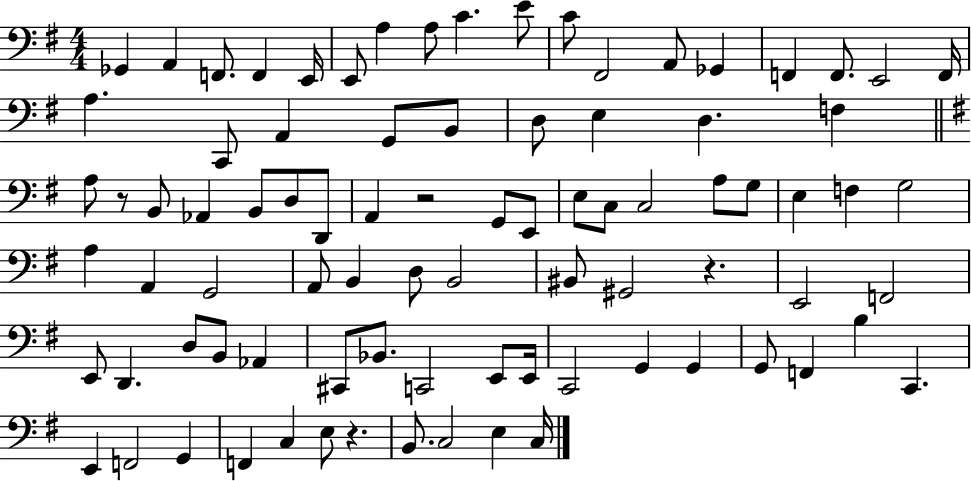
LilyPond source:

{
  \clef bass
  \numericTimeSignature
  \time 4/4
  \key g \major
  ges,4 a,4 f,8. f,4 e,16 | e,8 a4 a8 c'4. e'8 | c'8 fis,2 a,8 ges,4 | f,4 f,8. e,2 f,16 | \break a4. c,8 a,4 g,8 b,8 | d8 e4 d4. f4 | \bar "||" \break \key e \minor a8 r8 b,8 aes,4 b,8 d8 d,8 | a,4 r2 g,8 e,8 | e8 c8 c2 a8 g8 | e4 f4 g2 | \break a4 a,4 g,2 | a,8 b,4 d8 b,2 | bis,8 gis,2 r4. | e,2 f,2 | \break e,8 d,4. d8 b,8 aes,4 | cis,8 bes,8. c,2 e,8 e,16 | c,2 g,4 g,4 | g,8 f,4 b4 c,4. | \break e,4 f,2 g,4 | f,4 c4 e8 r4. | b,8. c2 e4 c16 | \bar "|."
}